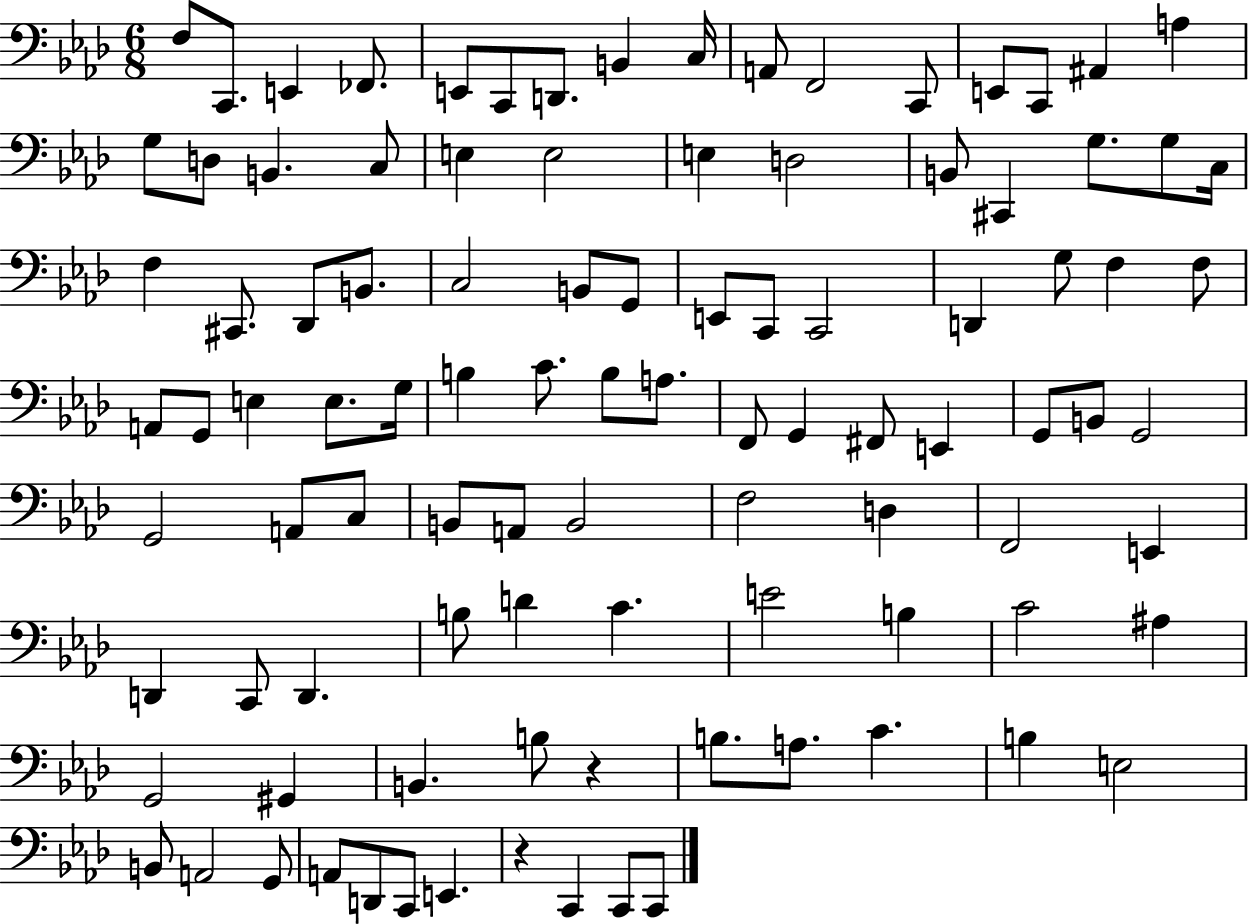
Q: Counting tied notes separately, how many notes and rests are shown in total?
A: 100